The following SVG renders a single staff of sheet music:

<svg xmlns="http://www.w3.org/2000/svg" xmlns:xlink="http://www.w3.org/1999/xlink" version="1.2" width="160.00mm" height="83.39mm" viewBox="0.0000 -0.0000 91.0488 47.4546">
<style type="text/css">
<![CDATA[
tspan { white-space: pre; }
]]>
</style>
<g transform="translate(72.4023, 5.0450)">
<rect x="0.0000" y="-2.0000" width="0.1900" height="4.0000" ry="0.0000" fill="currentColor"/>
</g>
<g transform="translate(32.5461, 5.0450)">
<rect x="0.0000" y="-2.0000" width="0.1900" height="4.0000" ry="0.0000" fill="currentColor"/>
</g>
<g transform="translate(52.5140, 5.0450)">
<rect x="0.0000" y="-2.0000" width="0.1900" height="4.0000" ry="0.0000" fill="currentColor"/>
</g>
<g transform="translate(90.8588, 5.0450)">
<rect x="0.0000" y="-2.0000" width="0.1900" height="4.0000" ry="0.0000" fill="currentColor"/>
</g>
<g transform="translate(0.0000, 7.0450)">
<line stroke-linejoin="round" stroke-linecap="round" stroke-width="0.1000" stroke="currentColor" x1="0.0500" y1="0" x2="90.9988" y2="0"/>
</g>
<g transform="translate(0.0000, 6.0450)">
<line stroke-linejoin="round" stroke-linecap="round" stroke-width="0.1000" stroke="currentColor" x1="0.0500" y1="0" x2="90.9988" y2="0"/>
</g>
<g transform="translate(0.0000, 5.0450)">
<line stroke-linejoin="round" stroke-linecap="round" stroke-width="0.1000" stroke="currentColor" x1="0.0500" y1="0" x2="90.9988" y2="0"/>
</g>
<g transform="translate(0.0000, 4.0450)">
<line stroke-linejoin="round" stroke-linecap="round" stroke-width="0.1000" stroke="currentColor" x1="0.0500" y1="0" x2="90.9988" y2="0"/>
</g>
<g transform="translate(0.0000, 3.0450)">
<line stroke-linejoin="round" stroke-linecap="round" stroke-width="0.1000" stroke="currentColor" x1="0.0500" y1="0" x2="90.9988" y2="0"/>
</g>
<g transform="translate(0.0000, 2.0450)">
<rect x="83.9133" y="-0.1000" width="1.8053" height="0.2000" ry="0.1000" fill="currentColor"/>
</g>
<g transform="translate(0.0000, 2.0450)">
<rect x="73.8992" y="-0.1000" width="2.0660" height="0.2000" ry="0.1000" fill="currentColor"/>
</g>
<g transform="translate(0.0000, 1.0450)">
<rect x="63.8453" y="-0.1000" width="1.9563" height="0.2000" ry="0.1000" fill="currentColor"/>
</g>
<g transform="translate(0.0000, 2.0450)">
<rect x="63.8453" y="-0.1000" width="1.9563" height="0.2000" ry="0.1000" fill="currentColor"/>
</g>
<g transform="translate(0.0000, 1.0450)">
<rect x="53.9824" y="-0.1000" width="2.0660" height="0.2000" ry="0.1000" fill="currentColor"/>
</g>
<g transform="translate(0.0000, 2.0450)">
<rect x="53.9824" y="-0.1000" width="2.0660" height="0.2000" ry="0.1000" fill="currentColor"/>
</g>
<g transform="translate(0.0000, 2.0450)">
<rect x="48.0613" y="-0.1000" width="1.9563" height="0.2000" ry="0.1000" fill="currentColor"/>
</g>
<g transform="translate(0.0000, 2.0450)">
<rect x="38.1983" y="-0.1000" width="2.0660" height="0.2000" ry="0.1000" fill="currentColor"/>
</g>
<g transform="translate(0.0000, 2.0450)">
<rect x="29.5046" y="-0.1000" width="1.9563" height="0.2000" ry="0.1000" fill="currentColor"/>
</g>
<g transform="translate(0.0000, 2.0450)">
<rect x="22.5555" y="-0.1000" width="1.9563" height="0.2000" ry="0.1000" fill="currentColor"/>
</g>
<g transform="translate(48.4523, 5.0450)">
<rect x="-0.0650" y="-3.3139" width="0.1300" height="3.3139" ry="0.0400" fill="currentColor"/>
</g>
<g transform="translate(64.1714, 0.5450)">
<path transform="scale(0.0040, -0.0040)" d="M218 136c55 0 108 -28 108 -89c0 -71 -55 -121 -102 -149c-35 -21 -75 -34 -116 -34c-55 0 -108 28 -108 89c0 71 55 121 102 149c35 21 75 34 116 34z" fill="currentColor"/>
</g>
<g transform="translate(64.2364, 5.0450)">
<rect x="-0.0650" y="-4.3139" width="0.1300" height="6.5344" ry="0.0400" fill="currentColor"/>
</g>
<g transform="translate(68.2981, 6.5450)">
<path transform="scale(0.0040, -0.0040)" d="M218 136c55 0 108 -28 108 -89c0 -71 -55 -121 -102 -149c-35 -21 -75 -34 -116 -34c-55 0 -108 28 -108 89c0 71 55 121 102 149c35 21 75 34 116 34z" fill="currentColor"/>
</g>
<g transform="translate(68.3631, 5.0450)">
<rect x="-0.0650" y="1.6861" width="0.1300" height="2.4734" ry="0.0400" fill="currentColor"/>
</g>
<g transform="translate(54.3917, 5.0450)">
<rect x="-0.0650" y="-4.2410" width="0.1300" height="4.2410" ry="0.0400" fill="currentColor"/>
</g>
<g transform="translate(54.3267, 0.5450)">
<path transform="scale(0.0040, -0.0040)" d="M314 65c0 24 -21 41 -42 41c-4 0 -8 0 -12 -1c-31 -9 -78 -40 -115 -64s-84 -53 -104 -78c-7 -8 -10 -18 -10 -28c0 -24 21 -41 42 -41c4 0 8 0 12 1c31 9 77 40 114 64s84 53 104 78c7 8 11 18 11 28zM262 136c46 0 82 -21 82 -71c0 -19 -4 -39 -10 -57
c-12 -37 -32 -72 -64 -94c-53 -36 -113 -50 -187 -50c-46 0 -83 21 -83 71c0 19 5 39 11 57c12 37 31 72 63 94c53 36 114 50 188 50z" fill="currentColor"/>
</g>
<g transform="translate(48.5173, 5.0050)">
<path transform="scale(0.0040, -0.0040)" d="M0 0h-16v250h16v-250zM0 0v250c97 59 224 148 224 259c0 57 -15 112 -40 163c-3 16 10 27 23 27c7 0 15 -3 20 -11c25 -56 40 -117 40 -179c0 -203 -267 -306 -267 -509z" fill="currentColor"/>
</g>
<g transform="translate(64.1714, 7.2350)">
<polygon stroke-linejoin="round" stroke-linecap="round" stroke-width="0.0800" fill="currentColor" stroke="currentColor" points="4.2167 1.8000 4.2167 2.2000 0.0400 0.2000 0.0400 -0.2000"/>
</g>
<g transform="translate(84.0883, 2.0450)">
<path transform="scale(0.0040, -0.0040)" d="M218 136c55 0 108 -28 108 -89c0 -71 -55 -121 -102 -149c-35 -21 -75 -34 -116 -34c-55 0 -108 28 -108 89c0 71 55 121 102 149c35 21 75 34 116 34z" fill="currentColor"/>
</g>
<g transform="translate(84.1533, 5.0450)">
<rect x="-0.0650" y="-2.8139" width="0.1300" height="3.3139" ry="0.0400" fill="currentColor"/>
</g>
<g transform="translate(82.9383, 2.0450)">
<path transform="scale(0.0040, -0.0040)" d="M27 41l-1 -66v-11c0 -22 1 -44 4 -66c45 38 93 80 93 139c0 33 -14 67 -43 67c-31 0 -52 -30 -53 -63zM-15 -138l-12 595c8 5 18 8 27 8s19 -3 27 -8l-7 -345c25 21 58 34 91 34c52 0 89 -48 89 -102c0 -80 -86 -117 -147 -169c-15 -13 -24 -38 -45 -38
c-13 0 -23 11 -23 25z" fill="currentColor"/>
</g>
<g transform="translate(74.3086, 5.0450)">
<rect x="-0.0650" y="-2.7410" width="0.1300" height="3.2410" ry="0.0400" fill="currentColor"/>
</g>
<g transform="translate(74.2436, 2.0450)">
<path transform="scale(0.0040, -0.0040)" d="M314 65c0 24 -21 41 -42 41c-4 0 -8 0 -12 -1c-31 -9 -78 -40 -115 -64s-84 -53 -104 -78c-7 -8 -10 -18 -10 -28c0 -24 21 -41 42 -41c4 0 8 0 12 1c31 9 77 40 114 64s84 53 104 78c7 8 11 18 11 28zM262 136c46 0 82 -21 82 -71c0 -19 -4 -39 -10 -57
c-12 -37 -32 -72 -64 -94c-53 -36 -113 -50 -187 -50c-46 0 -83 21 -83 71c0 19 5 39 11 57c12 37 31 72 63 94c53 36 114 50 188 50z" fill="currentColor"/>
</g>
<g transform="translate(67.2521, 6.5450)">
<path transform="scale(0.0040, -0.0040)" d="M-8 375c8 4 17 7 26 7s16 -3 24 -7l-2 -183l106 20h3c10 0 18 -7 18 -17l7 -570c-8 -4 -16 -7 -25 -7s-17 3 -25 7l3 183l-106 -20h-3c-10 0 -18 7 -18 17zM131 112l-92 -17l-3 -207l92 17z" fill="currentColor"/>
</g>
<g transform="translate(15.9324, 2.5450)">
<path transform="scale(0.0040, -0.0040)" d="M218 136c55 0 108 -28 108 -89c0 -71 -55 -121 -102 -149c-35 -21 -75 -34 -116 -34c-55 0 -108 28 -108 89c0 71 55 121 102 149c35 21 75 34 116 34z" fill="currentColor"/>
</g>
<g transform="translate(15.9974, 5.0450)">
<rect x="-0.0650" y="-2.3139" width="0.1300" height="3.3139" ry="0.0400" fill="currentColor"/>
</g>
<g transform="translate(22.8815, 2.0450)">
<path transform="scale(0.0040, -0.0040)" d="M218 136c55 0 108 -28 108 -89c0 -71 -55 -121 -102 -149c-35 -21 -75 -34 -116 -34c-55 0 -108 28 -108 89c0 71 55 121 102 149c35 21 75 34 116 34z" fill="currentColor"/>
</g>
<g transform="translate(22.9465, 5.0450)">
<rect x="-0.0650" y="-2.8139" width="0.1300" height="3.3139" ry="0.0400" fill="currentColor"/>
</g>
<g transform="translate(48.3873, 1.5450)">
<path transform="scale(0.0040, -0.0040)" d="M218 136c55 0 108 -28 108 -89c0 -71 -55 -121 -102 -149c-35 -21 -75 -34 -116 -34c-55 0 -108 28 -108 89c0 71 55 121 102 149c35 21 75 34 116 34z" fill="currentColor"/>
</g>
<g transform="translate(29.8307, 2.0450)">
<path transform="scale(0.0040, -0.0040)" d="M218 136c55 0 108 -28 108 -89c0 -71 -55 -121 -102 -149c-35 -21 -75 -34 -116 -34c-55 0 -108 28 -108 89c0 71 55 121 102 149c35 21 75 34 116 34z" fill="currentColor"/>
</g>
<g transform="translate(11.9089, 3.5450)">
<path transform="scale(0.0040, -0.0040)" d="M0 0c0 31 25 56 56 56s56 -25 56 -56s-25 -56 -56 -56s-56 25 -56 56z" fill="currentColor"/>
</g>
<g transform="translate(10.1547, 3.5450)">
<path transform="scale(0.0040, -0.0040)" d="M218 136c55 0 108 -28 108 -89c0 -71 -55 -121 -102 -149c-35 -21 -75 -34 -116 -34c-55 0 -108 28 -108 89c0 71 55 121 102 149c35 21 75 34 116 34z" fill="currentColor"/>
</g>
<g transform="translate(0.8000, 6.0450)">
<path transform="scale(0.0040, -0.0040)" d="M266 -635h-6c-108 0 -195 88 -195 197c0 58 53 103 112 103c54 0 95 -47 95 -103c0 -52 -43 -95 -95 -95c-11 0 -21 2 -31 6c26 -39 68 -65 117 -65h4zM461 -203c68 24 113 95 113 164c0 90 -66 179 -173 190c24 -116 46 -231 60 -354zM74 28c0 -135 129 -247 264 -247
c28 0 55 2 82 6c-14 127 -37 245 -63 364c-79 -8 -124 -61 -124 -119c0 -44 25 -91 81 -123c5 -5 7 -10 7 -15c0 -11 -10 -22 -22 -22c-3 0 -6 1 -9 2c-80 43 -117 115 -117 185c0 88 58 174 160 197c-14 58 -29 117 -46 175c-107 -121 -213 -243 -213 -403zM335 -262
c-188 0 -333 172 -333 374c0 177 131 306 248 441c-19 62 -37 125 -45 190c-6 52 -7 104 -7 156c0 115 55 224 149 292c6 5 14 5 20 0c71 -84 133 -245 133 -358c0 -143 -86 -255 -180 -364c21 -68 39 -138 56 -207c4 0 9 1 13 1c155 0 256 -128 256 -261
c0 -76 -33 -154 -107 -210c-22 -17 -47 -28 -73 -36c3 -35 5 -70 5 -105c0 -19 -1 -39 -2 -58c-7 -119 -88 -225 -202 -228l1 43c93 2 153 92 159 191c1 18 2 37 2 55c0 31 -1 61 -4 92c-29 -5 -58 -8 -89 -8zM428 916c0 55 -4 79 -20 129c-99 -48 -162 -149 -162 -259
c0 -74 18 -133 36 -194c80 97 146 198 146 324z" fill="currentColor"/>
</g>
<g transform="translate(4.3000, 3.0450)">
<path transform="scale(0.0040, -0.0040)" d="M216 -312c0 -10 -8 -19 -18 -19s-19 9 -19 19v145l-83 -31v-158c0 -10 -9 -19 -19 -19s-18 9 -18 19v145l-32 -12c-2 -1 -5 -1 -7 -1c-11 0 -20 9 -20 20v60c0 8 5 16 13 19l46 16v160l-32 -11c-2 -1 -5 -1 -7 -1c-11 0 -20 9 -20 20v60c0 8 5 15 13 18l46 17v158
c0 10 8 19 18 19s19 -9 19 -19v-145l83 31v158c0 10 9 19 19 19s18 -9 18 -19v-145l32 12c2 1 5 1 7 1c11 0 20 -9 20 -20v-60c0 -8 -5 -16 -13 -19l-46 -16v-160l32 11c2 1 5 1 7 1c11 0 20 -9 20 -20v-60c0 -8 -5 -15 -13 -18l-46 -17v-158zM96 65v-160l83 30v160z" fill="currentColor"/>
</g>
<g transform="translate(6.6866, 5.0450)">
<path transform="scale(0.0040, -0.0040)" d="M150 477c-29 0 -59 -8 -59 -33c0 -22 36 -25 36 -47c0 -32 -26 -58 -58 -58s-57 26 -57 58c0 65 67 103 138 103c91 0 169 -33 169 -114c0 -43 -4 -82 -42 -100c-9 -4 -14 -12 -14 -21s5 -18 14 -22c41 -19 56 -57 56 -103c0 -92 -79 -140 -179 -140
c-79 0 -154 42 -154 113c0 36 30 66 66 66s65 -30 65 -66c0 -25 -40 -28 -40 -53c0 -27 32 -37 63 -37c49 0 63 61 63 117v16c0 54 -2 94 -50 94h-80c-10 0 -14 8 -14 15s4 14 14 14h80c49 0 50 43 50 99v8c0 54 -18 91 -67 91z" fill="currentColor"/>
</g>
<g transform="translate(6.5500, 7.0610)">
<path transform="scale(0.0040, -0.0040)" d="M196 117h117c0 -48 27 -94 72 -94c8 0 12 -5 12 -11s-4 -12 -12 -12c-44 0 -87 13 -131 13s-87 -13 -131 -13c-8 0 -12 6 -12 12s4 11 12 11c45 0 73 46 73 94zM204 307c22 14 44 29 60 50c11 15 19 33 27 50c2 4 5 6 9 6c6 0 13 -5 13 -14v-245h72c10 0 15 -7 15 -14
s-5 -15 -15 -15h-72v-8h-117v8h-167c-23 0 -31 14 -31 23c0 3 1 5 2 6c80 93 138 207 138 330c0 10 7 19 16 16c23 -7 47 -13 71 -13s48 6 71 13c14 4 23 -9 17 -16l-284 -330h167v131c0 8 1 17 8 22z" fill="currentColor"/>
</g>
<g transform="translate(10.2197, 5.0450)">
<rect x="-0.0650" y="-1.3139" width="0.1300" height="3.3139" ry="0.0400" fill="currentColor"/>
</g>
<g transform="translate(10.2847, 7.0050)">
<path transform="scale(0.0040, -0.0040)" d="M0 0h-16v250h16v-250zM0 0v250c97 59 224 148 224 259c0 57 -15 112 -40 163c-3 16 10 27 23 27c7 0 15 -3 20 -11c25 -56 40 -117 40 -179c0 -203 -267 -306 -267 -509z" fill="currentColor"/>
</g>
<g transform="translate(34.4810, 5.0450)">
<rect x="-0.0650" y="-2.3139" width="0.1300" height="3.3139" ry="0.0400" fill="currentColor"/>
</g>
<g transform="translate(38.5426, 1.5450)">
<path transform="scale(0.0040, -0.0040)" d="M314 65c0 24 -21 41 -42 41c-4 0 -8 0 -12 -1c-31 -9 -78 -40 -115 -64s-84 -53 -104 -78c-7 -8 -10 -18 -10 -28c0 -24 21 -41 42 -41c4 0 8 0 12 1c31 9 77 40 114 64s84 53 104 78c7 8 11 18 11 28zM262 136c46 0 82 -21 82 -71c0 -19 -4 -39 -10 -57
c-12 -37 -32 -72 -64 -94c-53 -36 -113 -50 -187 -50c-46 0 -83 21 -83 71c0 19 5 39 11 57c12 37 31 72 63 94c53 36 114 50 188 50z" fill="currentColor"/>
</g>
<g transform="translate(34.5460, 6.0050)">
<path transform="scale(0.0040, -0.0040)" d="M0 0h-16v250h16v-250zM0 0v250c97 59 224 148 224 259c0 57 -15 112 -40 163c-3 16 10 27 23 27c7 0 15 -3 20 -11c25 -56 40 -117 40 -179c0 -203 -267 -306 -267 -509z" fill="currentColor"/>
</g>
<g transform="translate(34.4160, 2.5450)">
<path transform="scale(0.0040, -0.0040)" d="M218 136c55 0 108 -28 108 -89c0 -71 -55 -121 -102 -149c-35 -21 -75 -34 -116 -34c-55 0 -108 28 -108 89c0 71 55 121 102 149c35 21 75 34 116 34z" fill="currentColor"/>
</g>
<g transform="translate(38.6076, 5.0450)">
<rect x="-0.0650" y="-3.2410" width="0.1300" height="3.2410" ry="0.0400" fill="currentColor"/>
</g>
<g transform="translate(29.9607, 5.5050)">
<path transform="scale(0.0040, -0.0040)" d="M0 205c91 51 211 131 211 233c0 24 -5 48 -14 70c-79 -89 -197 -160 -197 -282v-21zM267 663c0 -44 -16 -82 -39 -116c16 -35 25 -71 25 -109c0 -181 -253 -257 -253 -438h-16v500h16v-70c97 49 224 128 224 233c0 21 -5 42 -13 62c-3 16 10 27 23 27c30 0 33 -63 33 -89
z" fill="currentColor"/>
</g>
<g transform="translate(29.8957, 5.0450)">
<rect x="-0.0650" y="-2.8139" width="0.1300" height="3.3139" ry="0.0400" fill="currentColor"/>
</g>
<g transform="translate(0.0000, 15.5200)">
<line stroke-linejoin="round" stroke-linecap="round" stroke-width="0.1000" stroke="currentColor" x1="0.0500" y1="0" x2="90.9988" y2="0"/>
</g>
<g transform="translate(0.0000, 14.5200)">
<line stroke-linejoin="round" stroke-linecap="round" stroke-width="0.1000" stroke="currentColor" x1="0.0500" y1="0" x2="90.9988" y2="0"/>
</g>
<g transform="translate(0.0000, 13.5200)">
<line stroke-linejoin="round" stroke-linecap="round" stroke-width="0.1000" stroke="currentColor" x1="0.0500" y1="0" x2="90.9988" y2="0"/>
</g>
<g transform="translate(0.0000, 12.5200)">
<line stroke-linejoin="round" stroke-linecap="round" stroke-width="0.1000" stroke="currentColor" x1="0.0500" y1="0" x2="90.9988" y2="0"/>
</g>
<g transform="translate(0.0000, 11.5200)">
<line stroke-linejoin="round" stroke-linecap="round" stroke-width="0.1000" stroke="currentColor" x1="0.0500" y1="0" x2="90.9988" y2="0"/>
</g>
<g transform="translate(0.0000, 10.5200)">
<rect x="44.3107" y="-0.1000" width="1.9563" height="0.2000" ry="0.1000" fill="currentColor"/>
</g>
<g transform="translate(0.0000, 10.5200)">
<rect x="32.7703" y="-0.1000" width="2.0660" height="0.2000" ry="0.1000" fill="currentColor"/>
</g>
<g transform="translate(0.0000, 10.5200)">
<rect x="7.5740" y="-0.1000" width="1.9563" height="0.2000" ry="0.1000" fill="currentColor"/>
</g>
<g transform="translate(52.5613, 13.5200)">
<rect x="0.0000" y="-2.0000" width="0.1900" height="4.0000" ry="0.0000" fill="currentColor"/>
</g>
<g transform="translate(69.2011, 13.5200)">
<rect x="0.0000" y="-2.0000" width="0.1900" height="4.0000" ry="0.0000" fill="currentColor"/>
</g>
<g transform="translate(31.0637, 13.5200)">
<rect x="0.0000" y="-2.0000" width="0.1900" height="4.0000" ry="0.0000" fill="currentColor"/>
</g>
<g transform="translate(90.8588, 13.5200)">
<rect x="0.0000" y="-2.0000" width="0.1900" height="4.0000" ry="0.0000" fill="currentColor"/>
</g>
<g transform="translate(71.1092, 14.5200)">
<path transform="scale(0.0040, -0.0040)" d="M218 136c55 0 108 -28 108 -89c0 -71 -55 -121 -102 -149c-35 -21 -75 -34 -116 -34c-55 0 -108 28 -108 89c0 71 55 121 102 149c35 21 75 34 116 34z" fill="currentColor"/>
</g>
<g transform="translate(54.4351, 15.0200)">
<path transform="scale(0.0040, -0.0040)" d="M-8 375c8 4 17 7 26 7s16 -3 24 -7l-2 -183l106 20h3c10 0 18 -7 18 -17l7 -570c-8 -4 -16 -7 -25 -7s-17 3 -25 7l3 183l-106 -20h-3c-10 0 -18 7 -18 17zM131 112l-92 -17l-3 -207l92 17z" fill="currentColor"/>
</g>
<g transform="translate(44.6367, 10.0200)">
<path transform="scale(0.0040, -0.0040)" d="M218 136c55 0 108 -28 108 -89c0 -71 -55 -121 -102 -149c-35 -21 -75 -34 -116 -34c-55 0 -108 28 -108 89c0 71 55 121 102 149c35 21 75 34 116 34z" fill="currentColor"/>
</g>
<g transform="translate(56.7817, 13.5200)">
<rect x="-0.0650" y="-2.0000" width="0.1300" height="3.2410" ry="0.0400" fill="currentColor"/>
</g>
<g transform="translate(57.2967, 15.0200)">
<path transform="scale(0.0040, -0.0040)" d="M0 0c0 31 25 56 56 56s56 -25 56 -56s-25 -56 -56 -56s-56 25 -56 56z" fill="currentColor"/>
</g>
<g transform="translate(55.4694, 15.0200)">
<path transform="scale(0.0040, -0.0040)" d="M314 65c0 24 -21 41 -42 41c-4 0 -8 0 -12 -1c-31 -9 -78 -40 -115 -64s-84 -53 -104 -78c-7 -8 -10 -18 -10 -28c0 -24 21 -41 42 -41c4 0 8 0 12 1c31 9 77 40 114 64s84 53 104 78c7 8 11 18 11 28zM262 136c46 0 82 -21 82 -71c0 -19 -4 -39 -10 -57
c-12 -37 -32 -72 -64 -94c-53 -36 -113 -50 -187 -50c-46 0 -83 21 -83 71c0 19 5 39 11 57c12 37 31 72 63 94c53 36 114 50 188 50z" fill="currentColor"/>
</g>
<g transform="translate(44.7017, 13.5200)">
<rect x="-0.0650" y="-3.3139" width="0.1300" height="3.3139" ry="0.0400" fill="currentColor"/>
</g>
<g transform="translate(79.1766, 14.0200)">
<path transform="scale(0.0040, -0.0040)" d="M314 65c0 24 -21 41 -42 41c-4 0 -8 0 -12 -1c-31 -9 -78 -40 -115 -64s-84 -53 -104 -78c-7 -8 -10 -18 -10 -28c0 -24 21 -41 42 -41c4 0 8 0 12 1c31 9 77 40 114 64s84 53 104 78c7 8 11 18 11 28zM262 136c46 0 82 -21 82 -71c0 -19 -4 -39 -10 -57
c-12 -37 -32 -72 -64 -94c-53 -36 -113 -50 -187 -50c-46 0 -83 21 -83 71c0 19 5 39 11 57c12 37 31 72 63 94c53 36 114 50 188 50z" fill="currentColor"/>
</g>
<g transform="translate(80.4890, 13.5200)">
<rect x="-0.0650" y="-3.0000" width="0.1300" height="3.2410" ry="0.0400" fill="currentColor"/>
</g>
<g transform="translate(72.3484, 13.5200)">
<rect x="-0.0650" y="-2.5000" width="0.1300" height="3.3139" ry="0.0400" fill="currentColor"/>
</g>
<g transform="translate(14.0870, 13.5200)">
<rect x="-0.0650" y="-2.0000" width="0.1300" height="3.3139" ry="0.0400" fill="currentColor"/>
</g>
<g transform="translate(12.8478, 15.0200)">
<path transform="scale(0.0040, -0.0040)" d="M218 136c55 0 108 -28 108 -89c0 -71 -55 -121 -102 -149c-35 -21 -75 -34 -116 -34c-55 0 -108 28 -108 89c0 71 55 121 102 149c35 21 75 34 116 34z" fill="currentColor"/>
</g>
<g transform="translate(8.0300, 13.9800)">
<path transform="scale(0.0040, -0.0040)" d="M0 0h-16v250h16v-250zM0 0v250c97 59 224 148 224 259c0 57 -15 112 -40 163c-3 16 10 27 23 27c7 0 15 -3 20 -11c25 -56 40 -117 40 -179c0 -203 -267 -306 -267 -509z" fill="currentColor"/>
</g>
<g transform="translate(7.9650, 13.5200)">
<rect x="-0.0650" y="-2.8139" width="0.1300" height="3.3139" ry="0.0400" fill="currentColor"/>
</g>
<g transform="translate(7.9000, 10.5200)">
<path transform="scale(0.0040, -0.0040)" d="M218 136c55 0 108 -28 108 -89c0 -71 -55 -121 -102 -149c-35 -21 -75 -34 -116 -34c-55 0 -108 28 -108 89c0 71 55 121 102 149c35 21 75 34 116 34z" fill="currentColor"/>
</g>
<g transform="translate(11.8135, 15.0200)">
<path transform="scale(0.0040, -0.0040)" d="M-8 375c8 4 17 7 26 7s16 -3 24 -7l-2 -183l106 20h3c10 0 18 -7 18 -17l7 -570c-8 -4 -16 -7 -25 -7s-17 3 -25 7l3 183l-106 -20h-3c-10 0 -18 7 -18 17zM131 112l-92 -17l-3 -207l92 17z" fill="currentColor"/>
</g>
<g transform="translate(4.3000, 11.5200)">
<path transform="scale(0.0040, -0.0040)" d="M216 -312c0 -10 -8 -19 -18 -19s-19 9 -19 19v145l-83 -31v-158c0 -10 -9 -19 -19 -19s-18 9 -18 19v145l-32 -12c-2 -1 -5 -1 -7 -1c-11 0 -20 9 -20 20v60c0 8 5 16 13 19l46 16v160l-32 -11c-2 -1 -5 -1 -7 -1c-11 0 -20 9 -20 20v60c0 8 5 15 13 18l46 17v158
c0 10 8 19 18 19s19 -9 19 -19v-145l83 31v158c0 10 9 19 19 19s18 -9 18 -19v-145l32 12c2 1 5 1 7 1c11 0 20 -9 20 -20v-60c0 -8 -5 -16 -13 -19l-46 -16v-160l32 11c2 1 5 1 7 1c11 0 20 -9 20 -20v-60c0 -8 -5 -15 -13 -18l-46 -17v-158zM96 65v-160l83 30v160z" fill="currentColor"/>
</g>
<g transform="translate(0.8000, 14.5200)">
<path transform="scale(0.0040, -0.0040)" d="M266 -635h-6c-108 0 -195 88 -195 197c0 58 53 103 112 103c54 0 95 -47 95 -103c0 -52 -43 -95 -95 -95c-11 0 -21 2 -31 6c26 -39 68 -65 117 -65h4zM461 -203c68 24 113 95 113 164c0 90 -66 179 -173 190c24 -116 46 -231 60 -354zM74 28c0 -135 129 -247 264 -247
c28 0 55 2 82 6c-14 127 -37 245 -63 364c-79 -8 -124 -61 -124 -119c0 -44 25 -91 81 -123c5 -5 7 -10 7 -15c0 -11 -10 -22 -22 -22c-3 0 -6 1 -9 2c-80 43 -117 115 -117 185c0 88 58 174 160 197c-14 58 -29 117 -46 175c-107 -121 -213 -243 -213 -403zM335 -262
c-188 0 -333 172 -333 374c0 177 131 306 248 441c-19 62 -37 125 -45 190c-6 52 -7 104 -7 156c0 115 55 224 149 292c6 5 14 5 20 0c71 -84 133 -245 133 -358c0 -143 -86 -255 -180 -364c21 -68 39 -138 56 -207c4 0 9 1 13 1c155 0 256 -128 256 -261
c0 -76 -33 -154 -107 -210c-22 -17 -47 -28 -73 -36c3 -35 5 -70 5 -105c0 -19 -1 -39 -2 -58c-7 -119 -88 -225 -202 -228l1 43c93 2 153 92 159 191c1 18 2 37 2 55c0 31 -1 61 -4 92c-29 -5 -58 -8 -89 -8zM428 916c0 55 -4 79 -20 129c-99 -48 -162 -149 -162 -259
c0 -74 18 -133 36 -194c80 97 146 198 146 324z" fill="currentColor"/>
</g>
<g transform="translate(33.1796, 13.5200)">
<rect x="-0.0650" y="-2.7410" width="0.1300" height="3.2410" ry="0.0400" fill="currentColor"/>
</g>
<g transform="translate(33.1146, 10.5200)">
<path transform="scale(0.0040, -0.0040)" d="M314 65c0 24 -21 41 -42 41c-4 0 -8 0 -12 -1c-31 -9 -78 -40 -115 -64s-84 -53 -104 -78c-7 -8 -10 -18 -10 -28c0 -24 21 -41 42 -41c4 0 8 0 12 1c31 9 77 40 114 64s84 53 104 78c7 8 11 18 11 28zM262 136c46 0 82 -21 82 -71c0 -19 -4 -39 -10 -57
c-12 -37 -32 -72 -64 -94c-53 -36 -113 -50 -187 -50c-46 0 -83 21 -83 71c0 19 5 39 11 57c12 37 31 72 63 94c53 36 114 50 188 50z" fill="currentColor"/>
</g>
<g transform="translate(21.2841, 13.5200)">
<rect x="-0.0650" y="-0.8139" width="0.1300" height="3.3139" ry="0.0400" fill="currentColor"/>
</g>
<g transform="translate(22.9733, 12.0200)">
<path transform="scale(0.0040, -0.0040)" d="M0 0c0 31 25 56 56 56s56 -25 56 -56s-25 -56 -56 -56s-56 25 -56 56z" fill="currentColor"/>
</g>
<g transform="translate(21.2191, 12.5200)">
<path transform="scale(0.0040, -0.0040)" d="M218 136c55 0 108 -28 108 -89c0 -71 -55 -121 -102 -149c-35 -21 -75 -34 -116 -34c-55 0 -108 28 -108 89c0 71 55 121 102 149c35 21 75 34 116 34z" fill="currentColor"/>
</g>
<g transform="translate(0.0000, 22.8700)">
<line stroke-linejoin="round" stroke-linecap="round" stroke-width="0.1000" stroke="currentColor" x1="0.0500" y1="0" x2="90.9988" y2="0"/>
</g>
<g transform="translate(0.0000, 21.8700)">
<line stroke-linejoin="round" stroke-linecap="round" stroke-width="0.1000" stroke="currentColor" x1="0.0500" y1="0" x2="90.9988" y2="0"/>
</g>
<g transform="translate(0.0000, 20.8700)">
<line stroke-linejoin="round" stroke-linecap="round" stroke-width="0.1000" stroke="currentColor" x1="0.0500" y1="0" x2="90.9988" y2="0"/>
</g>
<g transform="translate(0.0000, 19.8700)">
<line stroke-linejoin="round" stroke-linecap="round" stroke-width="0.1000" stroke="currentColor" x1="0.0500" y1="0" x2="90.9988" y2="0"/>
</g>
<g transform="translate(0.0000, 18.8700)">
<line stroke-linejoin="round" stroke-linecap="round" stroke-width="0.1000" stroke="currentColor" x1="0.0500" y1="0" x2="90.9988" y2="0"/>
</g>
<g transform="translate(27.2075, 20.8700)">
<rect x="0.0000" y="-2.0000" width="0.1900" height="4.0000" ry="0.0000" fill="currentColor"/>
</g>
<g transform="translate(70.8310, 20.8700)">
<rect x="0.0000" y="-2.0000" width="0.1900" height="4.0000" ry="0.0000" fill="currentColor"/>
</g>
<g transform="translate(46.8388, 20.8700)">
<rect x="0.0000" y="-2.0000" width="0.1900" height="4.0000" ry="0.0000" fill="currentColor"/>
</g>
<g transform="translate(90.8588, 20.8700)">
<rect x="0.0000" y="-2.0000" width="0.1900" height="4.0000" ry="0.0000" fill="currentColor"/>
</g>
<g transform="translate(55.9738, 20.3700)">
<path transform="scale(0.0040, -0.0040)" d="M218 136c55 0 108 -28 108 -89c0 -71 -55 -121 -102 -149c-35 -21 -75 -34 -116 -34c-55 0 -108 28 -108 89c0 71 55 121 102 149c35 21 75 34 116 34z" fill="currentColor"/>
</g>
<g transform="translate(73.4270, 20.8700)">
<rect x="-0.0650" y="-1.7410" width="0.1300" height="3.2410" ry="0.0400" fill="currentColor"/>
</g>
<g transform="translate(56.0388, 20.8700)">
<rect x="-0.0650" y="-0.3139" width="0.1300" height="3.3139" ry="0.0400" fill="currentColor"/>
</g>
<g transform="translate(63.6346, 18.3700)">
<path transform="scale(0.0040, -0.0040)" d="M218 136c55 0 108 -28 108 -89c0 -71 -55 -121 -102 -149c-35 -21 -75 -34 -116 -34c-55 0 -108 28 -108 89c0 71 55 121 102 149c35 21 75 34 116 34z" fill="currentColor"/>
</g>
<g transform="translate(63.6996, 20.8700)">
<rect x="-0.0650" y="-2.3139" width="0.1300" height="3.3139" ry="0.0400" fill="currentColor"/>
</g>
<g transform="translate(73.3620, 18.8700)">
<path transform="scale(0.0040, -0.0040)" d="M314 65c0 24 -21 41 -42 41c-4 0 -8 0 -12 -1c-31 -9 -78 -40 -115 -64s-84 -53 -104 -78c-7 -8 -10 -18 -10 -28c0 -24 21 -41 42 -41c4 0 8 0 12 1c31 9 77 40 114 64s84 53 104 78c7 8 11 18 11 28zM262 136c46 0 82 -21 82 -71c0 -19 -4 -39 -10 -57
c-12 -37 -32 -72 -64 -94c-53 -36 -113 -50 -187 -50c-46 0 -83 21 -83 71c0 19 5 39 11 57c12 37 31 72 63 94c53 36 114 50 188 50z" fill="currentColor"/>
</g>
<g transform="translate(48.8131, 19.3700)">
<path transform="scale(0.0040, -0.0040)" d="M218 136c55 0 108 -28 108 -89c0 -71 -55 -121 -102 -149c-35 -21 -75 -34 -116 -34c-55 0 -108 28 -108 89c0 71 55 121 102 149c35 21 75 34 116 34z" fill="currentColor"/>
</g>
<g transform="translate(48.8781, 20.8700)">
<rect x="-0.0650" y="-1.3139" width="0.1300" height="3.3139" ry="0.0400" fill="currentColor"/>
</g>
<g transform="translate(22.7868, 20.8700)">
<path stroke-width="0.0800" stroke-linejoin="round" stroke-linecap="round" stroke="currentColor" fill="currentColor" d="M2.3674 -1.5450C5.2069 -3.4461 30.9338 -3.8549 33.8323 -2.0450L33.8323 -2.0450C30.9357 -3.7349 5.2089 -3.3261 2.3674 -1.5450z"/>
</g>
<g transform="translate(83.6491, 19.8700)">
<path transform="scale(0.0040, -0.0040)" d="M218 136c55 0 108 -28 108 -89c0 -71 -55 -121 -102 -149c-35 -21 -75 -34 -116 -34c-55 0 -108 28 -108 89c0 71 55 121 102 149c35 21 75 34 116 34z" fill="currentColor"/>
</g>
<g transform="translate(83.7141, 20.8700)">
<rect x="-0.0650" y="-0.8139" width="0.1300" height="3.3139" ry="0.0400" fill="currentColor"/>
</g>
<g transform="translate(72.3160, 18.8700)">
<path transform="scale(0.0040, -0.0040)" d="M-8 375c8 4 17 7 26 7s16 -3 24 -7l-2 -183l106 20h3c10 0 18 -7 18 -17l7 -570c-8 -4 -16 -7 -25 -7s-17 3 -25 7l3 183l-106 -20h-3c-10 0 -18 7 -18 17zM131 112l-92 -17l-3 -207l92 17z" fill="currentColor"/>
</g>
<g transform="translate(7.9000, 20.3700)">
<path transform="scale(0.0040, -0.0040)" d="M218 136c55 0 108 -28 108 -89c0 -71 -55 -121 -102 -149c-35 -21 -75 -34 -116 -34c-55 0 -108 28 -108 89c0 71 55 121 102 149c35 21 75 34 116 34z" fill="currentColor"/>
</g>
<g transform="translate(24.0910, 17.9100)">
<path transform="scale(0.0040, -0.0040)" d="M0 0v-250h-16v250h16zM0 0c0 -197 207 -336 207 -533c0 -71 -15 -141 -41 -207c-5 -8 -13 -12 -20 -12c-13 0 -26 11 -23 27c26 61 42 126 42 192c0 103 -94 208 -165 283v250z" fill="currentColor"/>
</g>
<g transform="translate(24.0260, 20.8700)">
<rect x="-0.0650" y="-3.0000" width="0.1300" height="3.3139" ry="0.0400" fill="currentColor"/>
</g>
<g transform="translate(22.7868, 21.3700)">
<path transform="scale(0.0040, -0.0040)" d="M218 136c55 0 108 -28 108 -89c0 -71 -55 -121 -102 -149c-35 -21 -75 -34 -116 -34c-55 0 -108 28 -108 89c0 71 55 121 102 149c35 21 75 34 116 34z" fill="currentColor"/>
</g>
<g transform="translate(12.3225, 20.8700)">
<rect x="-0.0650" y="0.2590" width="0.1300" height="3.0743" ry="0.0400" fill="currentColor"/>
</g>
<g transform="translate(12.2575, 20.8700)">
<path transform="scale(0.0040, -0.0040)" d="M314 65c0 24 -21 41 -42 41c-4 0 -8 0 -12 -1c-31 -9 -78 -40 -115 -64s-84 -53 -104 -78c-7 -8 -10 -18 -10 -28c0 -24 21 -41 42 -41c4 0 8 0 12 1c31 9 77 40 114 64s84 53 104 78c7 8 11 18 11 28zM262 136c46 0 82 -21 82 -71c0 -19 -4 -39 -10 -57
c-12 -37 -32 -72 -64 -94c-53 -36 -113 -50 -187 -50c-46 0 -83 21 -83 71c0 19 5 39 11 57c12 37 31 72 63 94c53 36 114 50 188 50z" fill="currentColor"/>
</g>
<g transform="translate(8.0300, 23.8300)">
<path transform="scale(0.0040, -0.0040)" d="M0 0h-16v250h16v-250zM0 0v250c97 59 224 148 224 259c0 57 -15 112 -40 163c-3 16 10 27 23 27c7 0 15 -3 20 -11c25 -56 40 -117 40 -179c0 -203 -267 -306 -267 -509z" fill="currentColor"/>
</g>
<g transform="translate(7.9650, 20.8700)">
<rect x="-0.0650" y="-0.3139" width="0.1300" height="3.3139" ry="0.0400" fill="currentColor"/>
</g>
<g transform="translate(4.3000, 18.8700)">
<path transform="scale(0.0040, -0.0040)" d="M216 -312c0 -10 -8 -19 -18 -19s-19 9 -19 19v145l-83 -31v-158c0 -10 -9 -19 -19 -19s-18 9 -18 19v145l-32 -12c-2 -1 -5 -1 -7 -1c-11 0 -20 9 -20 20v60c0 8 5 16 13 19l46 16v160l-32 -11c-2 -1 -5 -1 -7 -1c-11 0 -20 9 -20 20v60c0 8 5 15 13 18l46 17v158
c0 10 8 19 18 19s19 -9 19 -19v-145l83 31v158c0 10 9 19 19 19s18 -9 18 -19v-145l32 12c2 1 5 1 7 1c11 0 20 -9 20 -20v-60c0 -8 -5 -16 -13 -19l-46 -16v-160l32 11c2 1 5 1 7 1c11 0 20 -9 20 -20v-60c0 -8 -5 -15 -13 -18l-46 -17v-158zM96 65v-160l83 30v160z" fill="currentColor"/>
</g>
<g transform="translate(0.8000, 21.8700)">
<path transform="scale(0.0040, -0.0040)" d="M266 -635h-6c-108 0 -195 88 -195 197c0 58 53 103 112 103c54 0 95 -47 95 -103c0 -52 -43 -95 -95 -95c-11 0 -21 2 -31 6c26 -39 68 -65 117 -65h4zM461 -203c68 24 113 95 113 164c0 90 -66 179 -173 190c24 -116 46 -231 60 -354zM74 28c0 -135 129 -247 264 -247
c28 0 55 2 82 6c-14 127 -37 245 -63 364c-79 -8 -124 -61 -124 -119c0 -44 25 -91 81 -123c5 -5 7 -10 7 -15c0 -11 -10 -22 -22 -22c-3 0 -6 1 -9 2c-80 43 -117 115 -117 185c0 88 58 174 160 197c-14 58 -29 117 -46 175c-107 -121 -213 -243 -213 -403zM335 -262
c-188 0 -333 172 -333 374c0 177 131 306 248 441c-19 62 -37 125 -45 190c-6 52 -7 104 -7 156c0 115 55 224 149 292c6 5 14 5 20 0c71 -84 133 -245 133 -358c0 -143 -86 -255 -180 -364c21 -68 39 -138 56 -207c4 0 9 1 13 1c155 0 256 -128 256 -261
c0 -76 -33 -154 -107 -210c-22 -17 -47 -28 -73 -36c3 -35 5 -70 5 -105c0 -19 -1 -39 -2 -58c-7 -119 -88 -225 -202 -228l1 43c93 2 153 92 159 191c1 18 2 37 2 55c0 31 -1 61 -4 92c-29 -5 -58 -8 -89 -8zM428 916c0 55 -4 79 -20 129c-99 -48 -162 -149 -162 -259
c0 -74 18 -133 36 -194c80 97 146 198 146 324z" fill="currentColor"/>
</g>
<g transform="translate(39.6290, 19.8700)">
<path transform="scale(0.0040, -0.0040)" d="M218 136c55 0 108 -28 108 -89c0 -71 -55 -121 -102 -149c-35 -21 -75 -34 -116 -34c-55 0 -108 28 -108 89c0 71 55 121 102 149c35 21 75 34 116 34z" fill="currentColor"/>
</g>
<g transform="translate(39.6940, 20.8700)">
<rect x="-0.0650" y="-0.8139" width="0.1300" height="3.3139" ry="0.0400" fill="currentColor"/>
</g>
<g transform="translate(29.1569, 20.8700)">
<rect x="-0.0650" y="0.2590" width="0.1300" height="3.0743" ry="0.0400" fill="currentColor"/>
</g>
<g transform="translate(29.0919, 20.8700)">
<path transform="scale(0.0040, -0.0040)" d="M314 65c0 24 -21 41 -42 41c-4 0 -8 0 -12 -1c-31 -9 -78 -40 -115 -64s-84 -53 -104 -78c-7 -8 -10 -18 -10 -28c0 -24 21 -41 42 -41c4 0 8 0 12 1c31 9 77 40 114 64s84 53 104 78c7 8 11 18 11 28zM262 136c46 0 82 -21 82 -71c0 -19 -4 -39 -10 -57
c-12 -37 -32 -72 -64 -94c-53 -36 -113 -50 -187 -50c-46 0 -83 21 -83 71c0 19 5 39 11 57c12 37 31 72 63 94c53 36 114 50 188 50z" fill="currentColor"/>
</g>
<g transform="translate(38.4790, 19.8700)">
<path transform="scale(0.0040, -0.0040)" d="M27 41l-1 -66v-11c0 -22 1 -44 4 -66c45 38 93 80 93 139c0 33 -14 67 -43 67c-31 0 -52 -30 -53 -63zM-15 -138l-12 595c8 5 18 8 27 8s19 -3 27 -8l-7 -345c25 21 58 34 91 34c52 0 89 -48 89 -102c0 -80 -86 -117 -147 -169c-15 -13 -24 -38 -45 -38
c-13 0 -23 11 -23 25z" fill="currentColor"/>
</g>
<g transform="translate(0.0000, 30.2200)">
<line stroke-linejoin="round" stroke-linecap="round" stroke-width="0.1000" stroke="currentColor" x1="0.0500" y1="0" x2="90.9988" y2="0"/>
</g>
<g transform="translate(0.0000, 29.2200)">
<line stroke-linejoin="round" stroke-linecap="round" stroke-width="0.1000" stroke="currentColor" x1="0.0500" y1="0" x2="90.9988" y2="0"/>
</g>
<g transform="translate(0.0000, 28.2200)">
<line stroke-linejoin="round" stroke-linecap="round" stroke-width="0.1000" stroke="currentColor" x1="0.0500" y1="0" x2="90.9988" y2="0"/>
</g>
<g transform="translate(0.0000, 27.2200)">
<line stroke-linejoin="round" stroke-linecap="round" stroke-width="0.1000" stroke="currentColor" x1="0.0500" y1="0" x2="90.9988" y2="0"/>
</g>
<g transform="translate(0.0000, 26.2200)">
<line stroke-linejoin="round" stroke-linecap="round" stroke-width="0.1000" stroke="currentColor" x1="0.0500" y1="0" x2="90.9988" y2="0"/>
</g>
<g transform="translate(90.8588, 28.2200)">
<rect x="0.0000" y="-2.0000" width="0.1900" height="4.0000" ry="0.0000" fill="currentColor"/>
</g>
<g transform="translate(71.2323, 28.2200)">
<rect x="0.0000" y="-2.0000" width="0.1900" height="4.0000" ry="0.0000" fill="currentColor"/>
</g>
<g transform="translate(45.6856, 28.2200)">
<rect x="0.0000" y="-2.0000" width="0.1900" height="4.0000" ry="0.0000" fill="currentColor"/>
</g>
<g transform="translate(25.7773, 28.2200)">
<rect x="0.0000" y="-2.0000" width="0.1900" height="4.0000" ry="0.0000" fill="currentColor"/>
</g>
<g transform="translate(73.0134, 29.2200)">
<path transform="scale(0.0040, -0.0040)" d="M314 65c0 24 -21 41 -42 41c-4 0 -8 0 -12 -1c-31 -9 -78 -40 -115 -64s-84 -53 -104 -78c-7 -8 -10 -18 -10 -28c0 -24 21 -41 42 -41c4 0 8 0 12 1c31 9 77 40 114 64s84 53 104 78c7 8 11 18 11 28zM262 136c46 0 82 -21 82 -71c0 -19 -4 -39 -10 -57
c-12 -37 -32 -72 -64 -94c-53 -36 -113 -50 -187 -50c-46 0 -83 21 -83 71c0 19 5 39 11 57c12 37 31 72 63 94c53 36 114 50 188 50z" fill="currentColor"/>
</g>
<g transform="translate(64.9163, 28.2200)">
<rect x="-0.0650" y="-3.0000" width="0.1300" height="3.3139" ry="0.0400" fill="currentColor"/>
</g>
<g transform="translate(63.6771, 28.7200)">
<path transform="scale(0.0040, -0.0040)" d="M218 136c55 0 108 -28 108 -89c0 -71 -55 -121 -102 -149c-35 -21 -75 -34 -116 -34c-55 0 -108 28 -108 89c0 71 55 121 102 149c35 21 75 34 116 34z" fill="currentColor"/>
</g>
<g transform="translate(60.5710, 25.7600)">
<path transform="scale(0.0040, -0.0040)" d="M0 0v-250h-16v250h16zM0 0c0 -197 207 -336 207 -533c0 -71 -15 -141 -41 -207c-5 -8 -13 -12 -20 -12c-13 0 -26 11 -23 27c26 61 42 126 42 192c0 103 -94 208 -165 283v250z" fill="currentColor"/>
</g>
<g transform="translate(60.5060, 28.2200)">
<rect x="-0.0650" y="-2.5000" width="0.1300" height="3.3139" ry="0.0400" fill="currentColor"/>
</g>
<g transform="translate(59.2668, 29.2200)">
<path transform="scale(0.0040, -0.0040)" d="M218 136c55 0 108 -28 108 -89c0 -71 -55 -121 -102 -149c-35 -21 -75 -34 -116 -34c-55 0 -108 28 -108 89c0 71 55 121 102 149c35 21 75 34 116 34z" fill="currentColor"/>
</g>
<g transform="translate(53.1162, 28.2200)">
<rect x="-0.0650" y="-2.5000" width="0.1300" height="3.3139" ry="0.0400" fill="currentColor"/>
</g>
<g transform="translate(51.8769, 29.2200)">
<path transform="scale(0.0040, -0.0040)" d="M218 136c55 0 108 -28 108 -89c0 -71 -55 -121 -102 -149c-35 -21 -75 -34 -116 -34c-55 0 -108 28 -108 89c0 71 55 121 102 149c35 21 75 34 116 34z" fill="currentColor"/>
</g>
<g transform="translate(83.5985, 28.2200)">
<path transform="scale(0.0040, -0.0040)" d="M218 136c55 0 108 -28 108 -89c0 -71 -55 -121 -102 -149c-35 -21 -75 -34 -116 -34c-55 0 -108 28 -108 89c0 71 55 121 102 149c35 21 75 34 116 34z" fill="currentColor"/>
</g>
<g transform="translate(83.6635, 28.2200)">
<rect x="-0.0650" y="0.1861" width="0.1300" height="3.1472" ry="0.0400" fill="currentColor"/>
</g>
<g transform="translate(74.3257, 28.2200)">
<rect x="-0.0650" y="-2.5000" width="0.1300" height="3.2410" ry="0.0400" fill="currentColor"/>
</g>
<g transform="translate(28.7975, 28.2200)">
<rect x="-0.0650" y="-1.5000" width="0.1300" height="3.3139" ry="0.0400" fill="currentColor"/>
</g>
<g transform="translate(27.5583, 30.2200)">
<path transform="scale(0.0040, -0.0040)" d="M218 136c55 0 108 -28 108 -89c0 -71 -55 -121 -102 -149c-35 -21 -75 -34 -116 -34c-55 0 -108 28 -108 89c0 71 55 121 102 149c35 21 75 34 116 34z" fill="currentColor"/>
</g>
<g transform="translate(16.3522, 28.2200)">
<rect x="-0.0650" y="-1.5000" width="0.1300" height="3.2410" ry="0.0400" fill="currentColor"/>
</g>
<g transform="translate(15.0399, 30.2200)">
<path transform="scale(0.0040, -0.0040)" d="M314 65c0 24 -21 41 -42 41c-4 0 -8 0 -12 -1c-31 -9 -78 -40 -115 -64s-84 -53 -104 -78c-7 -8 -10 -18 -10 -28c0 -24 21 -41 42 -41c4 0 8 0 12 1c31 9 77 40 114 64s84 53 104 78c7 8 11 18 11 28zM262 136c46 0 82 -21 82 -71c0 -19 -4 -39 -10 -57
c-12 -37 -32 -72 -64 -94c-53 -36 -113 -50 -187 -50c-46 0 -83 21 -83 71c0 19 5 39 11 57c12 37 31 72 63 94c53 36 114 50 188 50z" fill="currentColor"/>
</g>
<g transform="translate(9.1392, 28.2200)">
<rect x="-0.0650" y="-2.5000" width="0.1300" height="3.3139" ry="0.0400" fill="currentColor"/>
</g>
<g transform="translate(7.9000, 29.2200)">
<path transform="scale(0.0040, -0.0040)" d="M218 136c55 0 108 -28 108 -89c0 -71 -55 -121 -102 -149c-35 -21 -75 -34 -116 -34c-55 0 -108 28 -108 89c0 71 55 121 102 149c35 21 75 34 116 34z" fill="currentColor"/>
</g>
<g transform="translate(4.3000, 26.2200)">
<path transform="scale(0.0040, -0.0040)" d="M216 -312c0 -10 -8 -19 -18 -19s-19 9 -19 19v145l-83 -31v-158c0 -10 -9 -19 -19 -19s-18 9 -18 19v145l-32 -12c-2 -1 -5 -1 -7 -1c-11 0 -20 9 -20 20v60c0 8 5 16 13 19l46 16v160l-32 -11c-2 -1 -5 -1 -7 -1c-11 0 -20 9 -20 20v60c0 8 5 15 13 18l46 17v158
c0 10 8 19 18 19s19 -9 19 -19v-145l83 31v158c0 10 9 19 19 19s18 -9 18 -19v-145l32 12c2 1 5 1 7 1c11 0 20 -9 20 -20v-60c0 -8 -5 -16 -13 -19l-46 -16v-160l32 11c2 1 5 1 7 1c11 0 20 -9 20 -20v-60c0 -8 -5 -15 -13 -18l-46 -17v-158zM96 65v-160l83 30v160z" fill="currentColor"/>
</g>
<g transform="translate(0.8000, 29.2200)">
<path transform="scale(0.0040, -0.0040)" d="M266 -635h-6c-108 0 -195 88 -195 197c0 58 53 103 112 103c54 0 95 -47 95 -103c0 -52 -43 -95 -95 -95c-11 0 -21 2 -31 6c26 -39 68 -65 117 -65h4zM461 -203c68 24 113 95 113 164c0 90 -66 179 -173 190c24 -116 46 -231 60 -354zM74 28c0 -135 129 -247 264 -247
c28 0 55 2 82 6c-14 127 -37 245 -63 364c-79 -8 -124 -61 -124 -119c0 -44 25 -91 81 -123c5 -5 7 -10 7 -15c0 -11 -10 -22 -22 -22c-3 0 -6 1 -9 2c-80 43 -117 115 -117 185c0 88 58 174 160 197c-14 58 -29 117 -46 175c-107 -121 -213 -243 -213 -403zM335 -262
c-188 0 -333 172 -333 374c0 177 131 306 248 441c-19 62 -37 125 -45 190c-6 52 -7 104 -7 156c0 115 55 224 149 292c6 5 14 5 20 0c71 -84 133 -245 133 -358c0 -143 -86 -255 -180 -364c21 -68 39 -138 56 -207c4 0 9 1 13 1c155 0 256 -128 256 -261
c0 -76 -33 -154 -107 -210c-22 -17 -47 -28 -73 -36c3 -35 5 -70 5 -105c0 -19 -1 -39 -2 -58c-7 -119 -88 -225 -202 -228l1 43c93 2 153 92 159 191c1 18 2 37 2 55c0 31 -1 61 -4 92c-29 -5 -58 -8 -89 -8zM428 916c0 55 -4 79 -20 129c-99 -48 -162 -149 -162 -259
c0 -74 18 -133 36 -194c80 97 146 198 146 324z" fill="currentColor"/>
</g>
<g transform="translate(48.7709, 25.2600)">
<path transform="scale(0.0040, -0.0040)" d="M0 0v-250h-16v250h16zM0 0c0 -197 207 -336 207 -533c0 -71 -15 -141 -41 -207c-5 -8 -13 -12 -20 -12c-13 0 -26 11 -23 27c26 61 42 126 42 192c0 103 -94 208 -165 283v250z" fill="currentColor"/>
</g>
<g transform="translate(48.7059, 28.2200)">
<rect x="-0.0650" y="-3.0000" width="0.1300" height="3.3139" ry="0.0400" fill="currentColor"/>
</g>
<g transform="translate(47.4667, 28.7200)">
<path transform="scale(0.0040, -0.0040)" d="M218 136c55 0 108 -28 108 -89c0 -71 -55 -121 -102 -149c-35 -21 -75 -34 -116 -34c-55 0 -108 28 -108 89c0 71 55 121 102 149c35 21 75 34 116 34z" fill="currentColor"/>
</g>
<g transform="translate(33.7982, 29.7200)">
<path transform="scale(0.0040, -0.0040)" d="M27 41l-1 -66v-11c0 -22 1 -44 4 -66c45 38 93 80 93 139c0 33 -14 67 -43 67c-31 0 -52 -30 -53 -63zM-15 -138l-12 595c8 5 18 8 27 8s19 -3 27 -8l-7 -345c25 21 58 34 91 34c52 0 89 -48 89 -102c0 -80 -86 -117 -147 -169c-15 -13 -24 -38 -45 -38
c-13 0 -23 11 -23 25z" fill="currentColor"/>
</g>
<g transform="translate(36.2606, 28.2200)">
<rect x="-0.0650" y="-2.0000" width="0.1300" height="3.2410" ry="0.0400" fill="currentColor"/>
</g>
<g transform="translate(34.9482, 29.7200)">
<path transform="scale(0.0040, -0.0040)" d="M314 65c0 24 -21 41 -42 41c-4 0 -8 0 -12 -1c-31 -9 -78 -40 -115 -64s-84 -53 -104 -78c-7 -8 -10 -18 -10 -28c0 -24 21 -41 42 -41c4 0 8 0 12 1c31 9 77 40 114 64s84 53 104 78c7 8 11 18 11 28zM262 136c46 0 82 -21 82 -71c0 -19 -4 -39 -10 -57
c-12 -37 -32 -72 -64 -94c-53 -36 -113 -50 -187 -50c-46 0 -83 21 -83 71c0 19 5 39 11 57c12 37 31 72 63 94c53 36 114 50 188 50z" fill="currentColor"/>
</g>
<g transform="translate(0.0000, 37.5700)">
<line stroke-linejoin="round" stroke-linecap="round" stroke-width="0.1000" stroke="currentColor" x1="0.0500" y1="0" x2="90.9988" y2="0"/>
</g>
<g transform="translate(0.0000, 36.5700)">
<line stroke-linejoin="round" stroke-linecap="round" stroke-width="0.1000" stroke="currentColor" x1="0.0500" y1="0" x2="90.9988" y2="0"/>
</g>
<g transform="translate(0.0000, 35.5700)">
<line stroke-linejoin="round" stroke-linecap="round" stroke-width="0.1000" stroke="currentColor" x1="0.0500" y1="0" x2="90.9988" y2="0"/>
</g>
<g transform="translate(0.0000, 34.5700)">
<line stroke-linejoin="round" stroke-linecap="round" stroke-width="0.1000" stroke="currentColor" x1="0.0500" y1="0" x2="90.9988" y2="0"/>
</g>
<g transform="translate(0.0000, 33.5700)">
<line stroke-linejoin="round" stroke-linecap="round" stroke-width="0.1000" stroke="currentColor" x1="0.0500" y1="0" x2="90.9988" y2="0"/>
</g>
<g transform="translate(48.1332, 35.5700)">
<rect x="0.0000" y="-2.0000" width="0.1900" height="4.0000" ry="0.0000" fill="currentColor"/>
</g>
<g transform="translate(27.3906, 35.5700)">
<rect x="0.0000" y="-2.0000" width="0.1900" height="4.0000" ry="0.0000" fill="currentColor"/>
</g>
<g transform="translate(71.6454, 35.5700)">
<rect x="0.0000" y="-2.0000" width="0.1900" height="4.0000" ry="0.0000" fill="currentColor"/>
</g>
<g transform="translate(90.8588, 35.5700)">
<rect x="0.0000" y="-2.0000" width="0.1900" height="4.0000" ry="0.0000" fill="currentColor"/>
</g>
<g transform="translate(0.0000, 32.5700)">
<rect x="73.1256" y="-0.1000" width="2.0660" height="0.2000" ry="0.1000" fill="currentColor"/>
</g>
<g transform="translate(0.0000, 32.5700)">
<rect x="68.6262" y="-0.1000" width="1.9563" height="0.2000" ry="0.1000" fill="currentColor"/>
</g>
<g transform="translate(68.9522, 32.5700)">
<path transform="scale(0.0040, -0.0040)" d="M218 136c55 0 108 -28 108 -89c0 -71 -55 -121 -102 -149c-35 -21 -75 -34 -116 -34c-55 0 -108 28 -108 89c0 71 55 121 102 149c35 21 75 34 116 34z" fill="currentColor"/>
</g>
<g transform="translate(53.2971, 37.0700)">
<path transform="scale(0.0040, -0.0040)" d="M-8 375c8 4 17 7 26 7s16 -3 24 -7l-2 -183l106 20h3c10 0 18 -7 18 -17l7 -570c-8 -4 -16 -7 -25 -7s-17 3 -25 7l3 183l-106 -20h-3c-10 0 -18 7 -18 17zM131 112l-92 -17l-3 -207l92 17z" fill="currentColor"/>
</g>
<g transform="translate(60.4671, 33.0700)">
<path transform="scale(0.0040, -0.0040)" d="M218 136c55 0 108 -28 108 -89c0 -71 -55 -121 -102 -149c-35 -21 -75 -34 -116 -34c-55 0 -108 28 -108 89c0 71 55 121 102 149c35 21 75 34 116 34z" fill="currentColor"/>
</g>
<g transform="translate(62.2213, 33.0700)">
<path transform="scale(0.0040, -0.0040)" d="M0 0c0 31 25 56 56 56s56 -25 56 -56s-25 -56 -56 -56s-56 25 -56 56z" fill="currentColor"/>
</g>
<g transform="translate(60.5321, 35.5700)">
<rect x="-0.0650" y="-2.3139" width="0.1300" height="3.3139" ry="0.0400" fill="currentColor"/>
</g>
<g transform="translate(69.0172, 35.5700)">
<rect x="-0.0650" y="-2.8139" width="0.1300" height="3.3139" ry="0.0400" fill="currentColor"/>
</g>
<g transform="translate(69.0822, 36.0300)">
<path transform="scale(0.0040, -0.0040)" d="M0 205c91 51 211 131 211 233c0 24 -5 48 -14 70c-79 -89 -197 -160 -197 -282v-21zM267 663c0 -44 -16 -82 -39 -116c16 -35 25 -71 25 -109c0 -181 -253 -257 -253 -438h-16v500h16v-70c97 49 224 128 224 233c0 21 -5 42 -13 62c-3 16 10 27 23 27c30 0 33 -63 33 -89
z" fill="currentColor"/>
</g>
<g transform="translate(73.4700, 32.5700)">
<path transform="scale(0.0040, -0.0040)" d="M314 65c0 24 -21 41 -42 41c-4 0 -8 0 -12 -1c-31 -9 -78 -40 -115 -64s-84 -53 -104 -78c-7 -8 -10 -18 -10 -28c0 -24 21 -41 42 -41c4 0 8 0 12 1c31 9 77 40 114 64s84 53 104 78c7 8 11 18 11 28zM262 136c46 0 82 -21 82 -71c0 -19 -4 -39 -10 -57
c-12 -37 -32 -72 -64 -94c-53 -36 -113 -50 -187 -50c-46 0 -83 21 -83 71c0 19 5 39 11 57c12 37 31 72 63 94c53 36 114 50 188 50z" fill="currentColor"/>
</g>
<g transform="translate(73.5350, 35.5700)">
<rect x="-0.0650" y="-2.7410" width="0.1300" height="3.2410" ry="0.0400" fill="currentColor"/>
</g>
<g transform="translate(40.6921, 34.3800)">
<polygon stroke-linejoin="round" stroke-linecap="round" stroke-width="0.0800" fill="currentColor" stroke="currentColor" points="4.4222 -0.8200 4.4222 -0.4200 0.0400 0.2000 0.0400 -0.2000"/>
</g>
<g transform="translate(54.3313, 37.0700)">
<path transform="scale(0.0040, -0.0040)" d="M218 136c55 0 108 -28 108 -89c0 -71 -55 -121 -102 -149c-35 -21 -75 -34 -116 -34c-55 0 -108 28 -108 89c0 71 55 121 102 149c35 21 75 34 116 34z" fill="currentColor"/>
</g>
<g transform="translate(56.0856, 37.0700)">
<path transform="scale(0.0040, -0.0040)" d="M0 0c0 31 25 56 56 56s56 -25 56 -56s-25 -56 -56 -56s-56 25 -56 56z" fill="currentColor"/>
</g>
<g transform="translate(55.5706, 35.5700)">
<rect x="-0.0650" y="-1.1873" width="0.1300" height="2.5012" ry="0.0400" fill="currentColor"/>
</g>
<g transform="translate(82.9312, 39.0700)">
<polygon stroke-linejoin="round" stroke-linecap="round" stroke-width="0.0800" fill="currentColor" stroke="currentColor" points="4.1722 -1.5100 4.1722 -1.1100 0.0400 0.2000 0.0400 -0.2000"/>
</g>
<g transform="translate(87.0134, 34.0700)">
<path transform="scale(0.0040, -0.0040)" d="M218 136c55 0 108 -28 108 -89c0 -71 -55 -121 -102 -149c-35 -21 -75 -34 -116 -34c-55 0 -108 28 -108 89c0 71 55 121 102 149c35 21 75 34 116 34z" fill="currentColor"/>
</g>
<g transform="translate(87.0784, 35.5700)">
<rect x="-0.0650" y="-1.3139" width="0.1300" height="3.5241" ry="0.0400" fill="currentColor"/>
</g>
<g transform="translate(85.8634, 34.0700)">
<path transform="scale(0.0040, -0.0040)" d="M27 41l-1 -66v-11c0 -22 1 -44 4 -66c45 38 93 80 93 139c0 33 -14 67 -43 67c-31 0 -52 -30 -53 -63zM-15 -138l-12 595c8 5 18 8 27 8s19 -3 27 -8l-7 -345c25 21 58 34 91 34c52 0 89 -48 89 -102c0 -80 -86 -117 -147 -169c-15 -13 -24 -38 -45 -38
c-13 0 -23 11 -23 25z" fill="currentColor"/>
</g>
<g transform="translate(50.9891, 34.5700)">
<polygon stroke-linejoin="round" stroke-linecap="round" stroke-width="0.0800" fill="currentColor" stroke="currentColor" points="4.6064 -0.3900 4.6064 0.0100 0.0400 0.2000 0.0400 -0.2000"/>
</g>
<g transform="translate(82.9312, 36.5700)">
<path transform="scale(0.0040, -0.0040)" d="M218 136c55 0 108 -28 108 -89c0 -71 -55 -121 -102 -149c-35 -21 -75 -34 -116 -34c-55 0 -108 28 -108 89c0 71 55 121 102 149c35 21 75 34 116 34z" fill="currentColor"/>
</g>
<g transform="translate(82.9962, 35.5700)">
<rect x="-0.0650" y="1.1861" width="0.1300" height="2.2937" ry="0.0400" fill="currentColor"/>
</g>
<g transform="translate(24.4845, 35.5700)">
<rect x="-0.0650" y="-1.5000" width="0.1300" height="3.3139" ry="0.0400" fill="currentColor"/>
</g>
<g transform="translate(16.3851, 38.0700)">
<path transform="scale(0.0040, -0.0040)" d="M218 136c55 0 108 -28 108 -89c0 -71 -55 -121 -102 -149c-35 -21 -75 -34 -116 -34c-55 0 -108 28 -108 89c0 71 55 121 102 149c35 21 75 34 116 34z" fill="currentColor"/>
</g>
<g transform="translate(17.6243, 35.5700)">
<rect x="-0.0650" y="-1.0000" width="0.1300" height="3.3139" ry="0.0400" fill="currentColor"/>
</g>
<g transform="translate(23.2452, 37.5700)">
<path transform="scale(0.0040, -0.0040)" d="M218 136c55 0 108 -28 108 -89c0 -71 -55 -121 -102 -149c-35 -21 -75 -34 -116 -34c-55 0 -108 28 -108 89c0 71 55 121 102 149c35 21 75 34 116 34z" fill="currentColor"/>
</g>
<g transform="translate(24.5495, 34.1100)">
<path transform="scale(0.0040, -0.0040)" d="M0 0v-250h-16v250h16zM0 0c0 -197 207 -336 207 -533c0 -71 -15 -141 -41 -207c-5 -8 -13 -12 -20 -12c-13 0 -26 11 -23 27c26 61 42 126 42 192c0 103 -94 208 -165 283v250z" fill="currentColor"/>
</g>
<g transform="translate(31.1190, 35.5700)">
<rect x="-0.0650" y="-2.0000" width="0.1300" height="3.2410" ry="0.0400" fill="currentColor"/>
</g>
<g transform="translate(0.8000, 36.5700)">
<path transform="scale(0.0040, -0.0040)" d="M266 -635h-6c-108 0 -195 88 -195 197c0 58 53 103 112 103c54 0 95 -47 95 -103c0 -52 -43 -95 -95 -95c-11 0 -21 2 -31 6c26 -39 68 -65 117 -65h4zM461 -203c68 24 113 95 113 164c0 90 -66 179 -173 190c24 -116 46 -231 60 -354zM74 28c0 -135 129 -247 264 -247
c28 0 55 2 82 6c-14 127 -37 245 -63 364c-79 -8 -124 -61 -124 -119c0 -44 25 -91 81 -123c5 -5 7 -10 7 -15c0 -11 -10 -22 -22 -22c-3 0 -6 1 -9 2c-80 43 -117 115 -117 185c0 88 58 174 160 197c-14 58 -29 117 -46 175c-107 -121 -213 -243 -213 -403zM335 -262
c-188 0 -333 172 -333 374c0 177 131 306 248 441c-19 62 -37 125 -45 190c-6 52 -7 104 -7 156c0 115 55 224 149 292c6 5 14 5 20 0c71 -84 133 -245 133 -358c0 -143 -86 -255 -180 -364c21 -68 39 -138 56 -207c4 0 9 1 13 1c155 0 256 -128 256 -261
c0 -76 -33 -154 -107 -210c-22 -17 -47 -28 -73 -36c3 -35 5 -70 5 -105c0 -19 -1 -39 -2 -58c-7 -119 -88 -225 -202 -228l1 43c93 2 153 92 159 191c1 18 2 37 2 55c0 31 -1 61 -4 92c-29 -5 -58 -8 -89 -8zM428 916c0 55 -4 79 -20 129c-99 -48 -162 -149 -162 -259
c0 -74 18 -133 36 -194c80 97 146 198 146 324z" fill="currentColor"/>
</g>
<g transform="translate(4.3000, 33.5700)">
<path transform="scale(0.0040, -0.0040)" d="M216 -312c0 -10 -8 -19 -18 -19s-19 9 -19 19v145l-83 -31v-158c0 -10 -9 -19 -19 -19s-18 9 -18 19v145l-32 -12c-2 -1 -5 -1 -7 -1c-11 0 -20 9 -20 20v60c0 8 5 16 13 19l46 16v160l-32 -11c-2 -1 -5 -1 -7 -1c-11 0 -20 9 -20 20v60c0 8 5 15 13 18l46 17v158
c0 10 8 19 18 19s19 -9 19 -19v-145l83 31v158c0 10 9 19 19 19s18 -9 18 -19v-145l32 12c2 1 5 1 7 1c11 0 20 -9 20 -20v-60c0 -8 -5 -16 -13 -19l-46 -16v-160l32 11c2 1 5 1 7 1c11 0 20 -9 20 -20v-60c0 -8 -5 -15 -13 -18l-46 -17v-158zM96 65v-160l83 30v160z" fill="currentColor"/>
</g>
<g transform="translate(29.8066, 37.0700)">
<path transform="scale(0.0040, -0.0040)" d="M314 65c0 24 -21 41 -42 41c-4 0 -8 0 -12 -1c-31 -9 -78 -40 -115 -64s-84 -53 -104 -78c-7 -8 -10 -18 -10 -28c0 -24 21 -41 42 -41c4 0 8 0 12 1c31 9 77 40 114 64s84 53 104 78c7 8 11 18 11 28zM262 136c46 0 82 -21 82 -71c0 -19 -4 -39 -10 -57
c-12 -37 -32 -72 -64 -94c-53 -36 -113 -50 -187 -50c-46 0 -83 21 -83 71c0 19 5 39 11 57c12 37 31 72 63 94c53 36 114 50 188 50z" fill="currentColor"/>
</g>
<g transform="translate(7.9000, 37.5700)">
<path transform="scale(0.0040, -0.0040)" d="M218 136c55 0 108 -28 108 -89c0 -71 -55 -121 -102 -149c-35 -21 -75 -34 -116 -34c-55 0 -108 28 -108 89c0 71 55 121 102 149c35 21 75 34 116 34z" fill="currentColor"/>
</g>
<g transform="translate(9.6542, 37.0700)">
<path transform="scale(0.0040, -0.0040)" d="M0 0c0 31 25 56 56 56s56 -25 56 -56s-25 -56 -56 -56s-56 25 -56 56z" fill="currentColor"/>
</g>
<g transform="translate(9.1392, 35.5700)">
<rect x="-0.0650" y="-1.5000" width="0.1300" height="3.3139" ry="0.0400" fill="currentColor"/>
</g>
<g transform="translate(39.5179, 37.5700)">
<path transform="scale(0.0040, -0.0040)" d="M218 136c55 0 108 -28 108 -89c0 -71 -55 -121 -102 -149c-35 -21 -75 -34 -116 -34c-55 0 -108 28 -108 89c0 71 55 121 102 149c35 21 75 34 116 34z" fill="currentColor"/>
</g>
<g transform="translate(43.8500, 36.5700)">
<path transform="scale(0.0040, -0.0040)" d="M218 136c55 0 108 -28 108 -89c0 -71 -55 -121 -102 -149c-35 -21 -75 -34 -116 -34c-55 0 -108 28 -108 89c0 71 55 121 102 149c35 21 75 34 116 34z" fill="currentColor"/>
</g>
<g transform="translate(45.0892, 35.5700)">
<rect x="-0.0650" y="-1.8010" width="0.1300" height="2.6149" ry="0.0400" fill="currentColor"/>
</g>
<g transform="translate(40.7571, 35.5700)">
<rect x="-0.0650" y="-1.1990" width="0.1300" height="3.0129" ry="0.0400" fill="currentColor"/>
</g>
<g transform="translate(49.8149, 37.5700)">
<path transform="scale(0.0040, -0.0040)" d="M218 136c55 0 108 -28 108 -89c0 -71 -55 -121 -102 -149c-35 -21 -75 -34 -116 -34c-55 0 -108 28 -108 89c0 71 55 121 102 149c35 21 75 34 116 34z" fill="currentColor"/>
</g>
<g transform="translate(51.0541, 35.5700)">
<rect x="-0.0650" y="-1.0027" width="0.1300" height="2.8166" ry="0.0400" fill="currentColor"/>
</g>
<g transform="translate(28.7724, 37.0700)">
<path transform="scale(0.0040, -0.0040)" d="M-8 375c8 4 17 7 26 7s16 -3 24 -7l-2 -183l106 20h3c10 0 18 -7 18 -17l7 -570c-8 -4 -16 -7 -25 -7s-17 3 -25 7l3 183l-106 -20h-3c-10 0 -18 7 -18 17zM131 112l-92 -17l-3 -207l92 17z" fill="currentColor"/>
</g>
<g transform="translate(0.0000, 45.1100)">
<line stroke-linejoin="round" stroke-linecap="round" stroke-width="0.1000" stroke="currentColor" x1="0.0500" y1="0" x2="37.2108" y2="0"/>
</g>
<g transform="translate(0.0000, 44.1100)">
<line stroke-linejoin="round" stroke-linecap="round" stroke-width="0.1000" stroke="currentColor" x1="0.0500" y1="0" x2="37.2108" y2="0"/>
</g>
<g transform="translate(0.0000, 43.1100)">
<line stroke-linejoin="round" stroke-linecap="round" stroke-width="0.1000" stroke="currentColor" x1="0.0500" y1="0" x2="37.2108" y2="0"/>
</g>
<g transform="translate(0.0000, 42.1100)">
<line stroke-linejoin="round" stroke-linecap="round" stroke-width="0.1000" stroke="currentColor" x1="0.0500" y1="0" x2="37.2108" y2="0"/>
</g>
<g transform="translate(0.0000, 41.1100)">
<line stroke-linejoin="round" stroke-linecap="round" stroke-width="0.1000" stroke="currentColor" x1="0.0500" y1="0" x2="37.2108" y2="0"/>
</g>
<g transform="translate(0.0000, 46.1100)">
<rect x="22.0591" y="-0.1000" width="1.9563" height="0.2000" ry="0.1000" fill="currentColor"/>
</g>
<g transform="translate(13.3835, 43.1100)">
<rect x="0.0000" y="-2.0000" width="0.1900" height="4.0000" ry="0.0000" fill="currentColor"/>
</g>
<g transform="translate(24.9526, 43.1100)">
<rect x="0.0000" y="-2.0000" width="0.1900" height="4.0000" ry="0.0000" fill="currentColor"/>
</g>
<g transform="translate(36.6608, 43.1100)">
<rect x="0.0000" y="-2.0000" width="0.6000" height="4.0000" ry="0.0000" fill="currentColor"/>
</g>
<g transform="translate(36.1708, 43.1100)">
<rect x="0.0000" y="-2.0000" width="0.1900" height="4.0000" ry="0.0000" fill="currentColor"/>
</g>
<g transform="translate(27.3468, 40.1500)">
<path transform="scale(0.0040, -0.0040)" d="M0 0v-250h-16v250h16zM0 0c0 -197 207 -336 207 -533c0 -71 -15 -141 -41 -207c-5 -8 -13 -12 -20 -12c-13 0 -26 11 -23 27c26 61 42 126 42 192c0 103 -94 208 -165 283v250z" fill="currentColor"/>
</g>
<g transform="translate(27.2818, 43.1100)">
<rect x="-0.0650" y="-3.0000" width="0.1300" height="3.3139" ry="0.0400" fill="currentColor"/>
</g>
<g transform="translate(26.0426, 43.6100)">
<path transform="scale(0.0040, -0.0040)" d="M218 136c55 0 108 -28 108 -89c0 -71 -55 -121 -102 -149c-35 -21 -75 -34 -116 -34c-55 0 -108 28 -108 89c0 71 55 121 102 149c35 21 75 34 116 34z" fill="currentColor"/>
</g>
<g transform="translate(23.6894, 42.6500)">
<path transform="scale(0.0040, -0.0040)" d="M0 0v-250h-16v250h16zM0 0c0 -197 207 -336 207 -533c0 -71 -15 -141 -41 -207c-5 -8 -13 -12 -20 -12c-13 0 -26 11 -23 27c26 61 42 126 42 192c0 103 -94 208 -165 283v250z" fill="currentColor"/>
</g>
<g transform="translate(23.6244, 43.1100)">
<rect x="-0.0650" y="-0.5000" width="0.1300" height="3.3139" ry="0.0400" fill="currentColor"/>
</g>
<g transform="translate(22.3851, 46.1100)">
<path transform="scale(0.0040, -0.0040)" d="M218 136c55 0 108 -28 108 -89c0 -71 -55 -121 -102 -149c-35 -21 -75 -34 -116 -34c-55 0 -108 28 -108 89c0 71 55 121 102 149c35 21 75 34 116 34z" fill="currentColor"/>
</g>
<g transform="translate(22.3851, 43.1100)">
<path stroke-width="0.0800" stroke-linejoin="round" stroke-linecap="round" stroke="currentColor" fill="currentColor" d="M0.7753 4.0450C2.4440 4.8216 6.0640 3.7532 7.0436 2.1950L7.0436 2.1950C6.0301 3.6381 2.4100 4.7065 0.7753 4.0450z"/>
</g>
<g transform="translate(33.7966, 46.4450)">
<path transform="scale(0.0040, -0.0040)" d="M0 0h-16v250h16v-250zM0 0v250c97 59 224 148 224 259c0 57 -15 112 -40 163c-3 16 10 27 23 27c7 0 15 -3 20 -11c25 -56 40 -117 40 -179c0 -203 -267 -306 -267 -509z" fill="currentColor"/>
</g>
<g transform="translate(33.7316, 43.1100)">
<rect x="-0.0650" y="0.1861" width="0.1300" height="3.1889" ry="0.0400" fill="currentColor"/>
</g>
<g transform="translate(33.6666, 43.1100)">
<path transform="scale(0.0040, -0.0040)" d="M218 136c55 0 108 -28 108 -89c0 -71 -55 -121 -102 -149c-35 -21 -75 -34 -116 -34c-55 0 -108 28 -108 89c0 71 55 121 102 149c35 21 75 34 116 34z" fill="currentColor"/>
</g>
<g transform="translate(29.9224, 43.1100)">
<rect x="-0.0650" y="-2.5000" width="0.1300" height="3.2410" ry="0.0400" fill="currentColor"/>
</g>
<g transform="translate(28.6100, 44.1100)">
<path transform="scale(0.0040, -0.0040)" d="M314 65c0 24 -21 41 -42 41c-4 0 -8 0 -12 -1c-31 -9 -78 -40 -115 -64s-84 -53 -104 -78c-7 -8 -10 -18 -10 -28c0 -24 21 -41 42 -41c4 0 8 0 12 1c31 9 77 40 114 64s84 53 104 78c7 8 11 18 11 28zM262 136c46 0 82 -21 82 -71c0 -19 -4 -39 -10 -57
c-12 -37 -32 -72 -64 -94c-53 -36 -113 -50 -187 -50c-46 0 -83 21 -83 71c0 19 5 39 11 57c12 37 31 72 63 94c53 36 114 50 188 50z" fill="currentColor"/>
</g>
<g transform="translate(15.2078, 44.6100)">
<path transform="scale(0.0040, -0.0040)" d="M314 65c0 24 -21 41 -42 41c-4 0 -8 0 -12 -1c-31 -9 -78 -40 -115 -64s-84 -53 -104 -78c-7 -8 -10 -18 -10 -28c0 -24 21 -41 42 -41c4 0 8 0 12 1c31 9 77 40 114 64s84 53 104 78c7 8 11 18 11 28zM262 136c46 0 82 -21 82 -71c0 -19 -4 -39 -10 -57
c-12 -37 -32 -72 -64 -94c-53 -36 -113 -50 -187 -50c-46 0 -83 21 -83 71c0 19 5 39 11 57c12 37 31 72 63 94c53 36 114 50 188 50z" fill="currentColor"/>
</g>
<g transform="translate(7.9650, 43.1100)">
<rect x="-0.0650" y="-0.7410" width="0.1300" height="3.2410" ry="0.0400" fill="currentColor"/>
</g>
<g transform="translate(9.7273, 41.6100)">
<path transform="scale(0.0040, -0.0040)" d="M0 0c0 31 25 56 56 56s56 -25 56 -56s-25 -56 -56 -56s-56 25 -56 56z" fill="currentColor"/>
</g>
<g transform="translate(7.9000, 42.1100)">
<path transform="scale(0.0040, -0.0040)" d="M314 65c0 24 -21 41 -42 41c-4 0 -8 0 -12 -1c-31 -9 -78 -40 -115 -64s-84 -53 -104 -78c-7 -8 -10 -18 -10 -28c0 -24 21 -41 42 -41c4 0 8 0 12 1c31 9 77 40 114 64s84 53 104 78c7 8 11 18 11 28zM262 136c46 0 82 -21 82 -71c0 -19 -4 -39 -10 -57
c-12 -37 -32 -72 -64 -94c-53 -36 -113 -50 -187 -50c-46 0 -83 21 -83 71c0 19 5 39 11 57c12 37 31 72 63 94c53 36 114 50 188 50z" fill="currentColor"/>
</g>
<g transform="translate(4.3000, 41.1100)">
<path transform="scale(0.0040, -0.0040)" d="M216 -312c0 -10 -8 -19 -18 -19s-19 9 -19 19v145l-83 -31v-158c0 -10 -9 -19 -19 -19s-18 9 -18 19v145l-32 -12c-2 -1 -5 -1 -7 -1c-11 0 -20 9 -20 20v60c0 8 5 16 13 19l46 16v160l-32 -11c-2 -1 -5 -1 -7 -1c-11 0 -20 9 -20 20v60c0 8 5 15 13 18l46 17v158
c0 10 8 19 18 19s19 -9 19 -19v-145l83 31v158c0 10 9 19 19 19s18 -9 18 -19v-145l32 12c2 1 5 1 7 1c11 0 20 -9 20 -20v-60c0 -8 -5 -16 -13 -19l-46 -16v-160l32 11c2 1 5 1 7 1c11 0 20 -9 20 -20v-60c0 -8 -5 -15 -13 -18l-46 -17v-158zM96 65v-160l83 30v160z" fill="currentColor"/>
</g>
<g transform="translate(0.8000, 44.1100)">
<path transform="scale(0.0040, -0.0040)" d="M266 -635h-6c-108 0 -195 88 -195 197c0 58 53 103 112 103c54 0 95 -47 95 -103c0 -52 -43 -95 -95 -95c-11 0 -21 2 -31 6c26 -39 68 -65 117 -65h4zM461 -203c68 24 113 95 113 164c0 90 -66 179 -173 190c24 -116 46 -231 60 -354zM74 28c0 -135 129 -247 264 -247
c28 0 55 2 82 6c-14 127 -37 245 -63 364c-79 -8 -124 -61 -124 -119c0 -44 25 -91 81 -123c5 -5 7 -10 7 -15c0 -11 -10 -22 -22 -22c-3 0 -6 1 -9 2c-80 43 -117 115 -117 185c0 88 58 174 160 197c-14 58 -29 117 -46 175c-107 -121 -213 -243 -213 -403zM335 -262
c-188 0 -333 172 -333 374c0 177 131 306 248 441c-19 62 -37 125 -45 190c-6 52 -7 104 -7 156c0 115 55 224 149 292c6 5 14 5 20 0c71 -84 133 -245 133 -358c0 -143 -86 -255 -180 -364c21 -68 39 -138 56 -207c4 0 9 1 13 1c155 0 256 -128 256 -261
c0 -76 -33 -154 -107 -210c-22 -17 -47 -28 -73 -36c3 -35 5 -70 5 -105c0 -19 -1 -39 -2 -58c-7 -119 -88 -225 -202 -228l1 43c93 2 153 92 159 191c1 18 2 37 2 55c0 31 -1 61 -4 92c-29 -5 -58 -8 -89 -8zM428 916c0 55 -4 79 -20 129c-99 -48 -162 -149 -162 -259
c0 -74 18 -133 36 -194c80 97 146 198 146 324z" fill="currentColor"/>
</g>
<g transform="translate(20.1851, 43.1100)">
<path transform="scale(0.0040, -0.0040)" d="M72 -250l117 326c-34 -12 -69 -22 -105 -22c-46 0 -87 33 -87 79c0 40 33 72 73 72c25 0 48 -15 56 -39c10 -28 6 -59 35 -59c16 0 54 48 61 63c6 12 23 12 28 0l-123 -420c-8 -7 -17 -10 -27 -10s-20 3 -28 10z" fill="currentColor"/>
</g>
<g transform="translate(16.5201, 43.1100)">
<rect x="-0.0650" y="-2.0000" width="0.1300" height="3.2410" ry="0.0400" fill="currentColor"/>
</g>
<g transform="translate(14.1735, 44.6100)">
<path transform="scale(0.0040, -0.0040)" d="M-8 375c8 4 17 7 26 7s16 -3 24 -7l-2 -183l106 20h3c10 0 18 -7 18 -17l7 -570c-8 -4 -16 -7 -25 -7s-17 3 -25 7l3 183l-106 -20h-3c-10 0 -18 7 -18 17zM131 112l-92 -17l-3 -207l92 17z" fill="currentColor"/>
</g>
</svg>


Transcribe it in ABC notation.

X:1
T:
M:3/4
L:1/8
K:G
e3/2 g2 a2 a/2 | g b4 b | d'4 d' =F | a4 _a2 |
a =F2 d3 | a4 b2 | =F6 | G2 A4 |
c B4 (A | B4 _d2 | e2 c2) g2 | =f4 d2 |
G2 E4 | E2 _F4 | A G2 G A2 | G4 B2 |
E3 D2 E | =F4 E G | E =F3/2 g3 a/2 | a4 G _e |
d6 | =F4 z (C | A G4) B |]